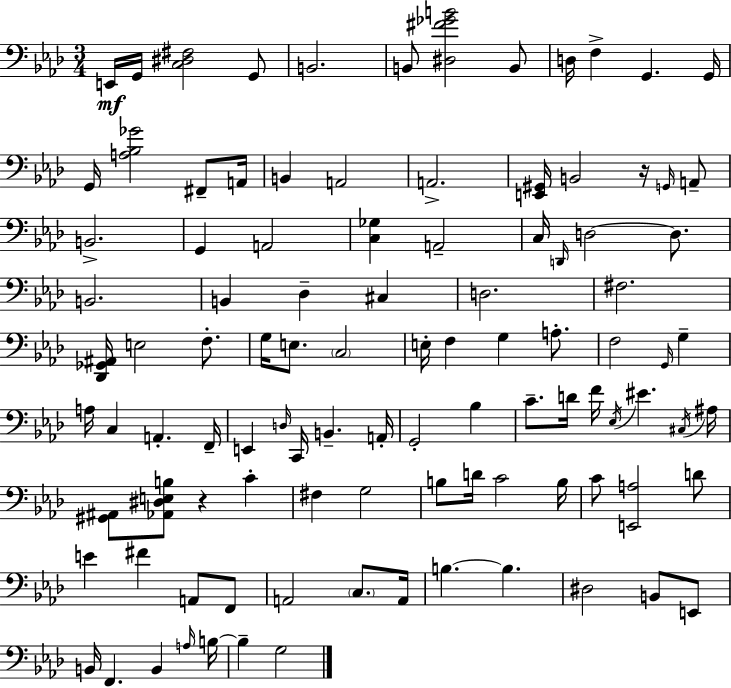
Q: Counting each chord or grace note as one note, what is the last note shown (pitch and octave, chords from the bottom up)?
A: G3